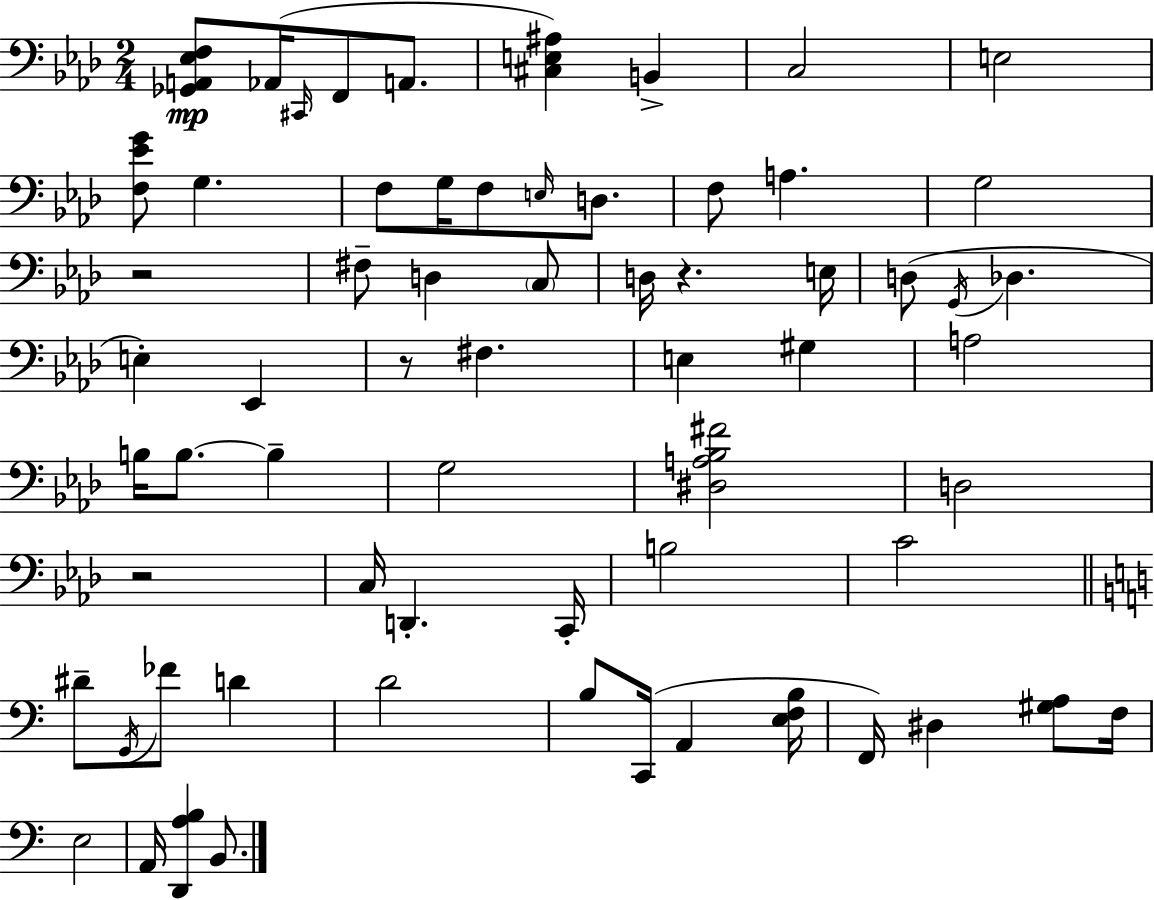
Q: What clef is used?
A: bass